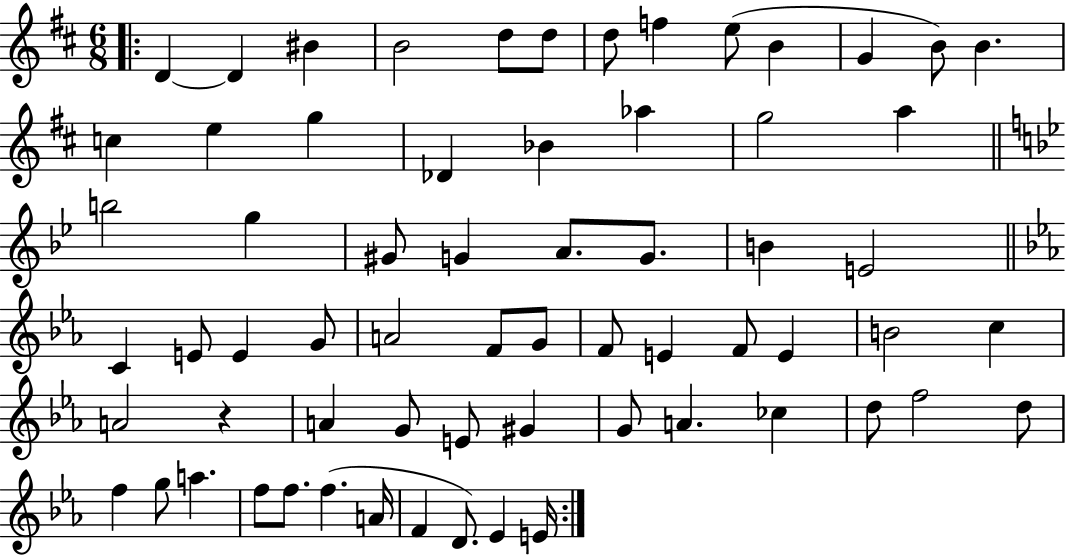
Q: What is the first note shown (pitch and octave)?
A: D4